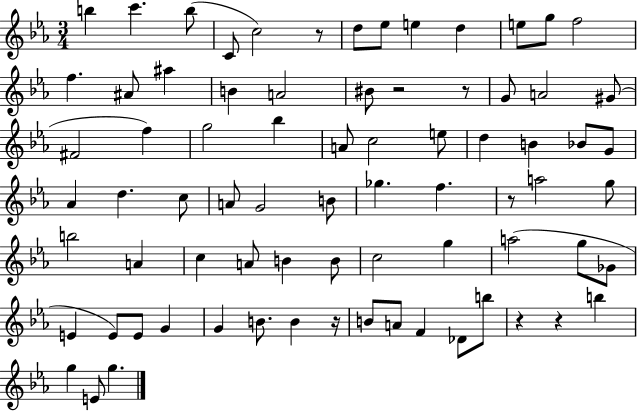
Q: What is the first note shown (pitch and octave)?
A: B5